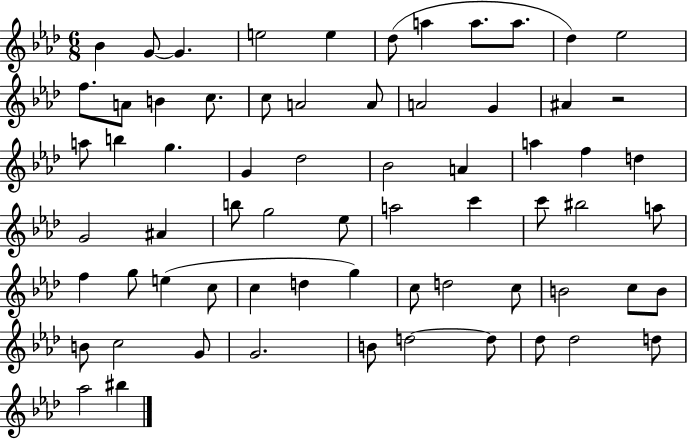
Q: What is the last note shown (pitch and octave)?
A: B#5